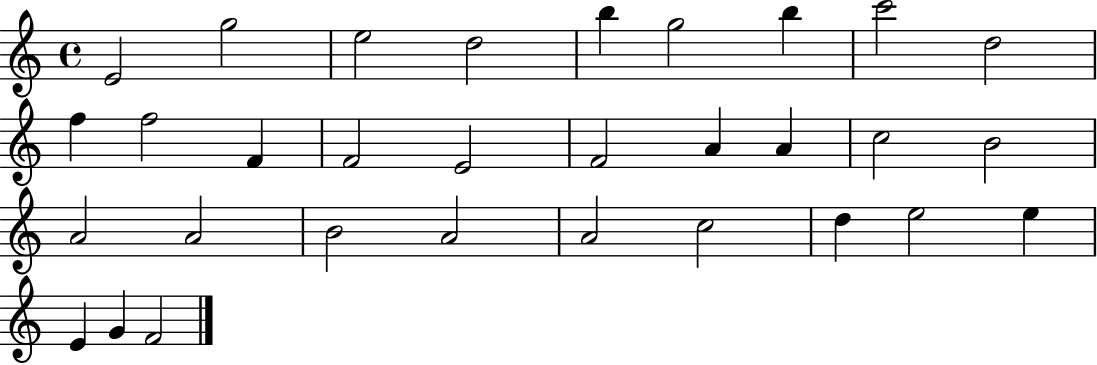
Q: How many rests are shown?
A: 0